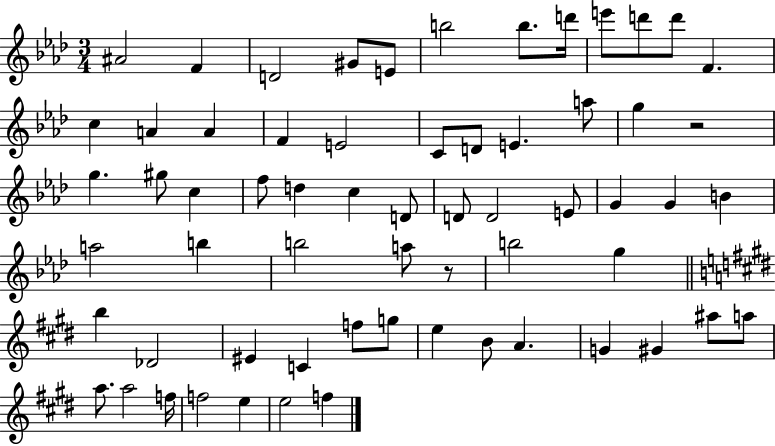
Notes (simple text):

A#4/h F4/q D4/h G#4/e E4/e B5/h B5/e. D6/s E6/e D6/e D6/e F4/q. C5/q A4/q A4/q F4/q E4/h C4/e D4/e E4/q. A5/e G5/q R/h G5/q. G#5/e C5/q F5/e D5/q C5/q D4/e D4/e D4/h E4/e G4/q G4/q B4/q A5/h B5/q B5/h A5/e R/e B5/h G5/q B5/q Db4/h E#4/q C4/q F5/e G5/e E5/q B4/e A4/q. G4/q G#4/q A#5/e A5/e A5/e. A5/h F5/s F5/h E5/q E5/h F5/q